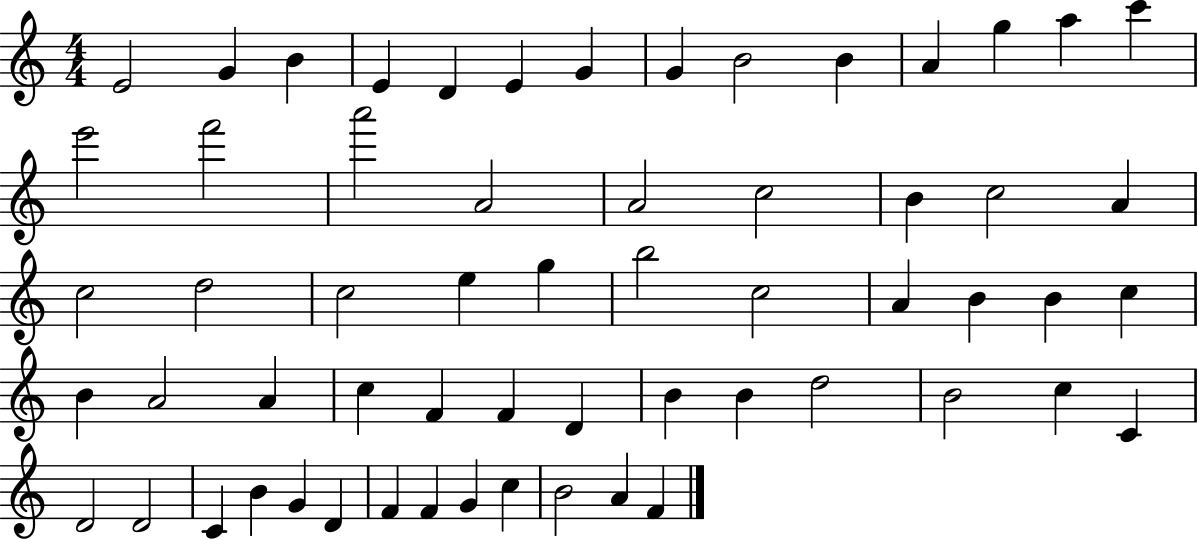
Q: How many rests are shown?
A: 0